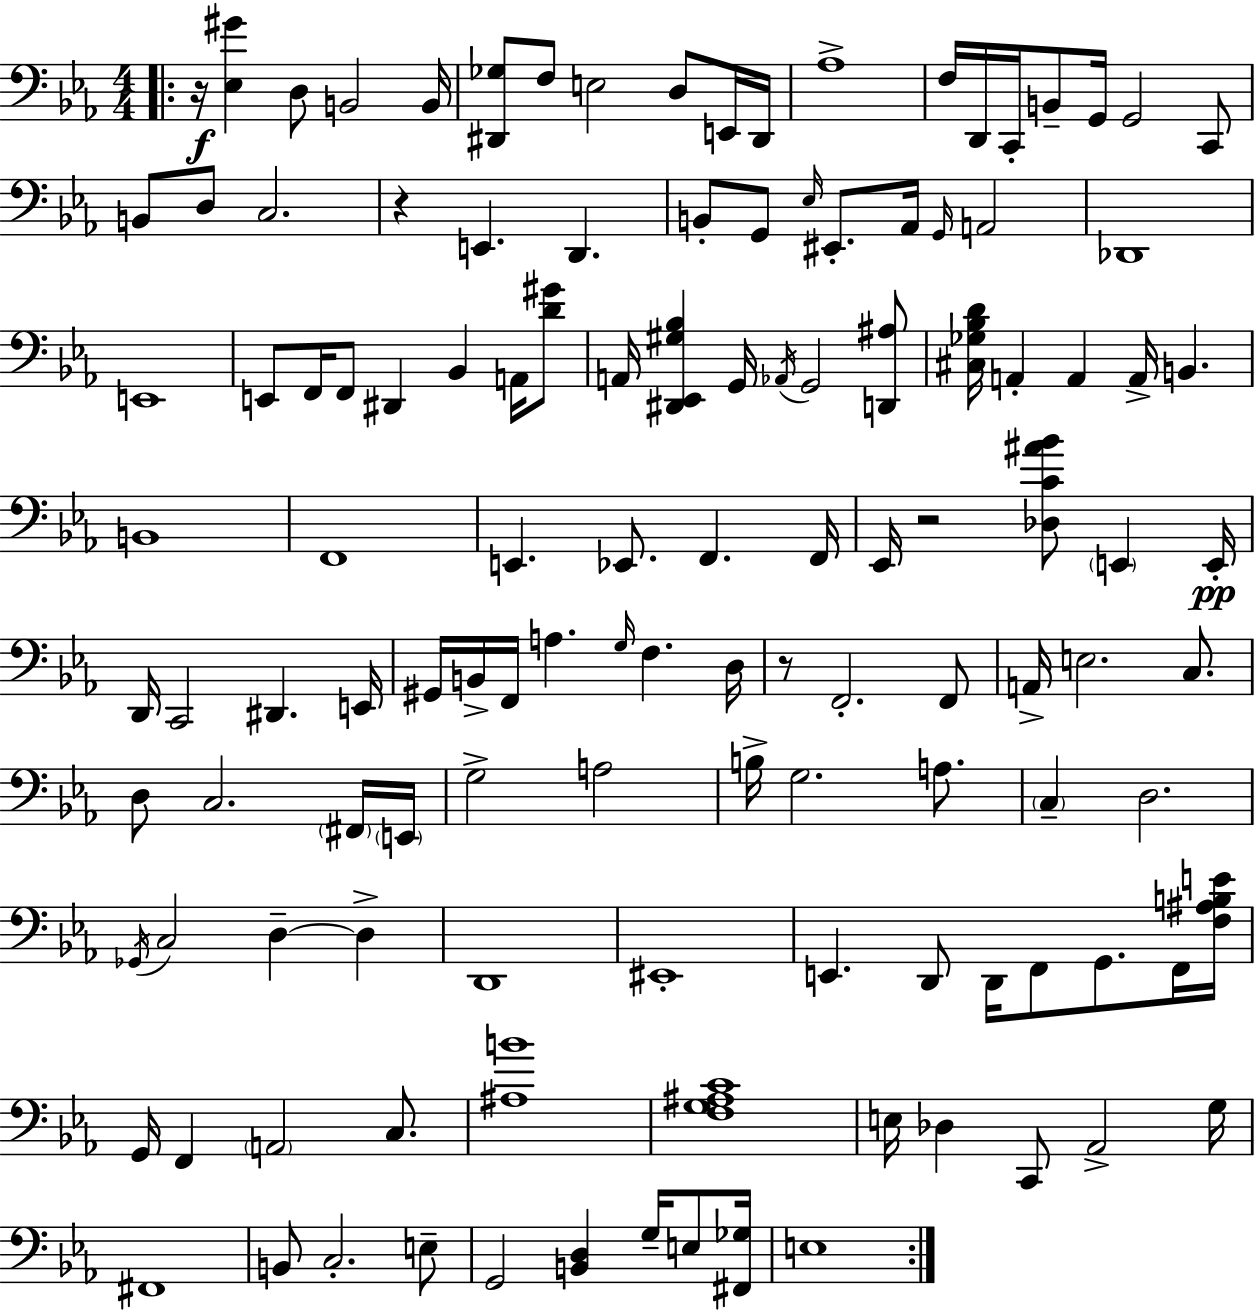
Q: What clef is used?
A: bass